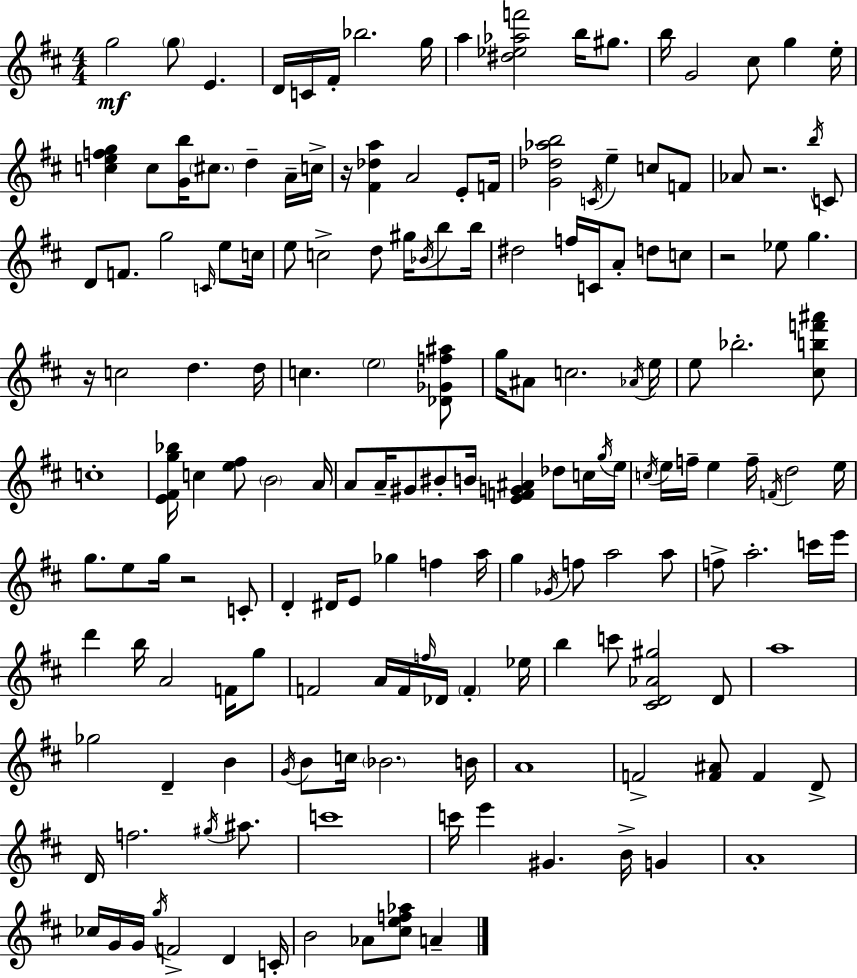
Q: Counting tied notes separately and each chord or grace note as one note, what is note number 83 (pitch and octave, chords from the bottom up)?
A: [E4,F4,G4,A#4]